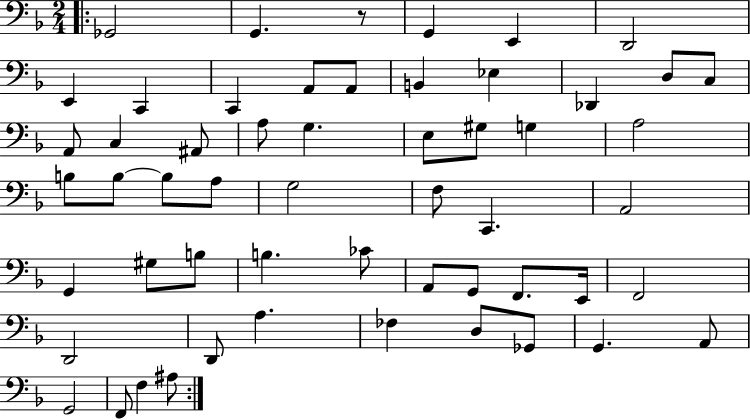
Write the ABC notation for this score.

X:1
T:
M:2/4
L:1/8
K:F clef=bass
|: _G,,4 | G,,3 z | G,,2 E,,2 | D,,4 |
E,,2 C,,2 | C,,2 A,, A,, | =B,,2 _E,2 | _D,,2 =D, C, |
A,, C,2 ^A,, | A, G,3 | E, ^G, =G,2 | A,4 |
=B, =B,- =B, A, | G,4 | F, C,,3 | A,,4 |
G,,2 ^G, =B, | =B,3 _C | A,, G,, F,,3/2 E,,/2 | F,,4 |
D,,4 | D,, A,3 | _F,2 D, _G,, | G,,3 A,, |
G,,4 | F,, F,2 ^A, :|